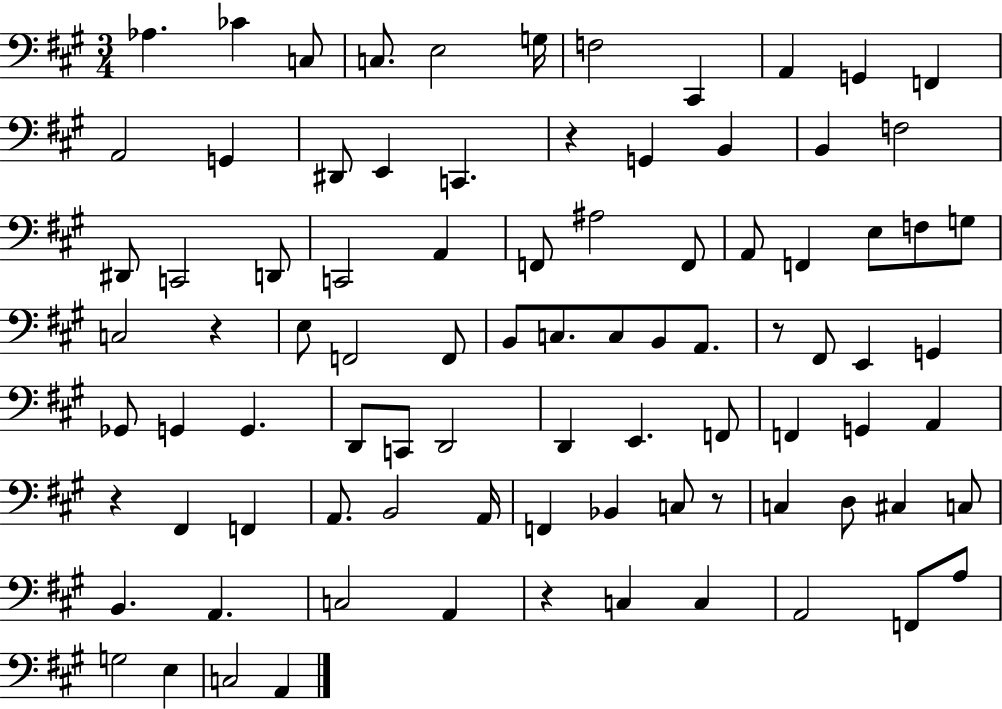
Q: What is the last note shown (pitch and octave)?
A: A2